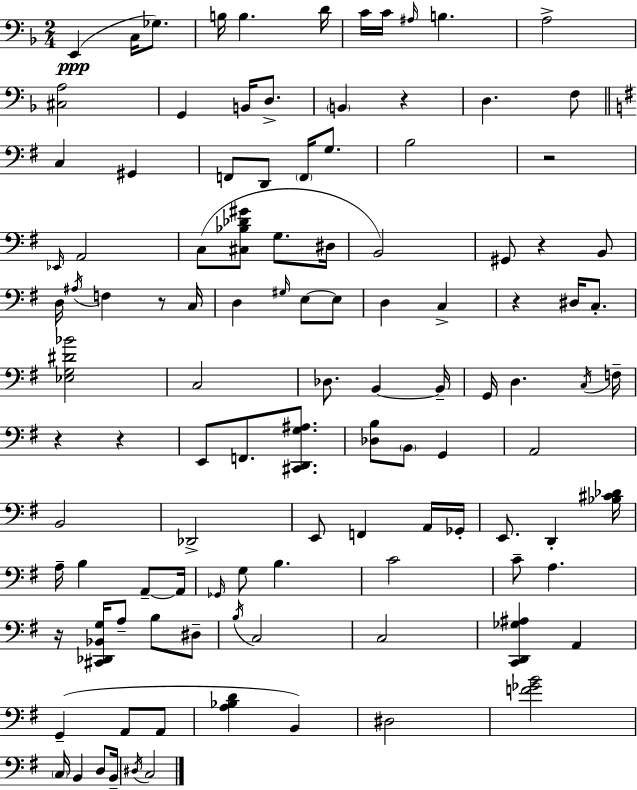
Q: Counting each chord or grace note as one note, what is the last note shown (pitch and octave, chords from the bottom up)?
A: C3